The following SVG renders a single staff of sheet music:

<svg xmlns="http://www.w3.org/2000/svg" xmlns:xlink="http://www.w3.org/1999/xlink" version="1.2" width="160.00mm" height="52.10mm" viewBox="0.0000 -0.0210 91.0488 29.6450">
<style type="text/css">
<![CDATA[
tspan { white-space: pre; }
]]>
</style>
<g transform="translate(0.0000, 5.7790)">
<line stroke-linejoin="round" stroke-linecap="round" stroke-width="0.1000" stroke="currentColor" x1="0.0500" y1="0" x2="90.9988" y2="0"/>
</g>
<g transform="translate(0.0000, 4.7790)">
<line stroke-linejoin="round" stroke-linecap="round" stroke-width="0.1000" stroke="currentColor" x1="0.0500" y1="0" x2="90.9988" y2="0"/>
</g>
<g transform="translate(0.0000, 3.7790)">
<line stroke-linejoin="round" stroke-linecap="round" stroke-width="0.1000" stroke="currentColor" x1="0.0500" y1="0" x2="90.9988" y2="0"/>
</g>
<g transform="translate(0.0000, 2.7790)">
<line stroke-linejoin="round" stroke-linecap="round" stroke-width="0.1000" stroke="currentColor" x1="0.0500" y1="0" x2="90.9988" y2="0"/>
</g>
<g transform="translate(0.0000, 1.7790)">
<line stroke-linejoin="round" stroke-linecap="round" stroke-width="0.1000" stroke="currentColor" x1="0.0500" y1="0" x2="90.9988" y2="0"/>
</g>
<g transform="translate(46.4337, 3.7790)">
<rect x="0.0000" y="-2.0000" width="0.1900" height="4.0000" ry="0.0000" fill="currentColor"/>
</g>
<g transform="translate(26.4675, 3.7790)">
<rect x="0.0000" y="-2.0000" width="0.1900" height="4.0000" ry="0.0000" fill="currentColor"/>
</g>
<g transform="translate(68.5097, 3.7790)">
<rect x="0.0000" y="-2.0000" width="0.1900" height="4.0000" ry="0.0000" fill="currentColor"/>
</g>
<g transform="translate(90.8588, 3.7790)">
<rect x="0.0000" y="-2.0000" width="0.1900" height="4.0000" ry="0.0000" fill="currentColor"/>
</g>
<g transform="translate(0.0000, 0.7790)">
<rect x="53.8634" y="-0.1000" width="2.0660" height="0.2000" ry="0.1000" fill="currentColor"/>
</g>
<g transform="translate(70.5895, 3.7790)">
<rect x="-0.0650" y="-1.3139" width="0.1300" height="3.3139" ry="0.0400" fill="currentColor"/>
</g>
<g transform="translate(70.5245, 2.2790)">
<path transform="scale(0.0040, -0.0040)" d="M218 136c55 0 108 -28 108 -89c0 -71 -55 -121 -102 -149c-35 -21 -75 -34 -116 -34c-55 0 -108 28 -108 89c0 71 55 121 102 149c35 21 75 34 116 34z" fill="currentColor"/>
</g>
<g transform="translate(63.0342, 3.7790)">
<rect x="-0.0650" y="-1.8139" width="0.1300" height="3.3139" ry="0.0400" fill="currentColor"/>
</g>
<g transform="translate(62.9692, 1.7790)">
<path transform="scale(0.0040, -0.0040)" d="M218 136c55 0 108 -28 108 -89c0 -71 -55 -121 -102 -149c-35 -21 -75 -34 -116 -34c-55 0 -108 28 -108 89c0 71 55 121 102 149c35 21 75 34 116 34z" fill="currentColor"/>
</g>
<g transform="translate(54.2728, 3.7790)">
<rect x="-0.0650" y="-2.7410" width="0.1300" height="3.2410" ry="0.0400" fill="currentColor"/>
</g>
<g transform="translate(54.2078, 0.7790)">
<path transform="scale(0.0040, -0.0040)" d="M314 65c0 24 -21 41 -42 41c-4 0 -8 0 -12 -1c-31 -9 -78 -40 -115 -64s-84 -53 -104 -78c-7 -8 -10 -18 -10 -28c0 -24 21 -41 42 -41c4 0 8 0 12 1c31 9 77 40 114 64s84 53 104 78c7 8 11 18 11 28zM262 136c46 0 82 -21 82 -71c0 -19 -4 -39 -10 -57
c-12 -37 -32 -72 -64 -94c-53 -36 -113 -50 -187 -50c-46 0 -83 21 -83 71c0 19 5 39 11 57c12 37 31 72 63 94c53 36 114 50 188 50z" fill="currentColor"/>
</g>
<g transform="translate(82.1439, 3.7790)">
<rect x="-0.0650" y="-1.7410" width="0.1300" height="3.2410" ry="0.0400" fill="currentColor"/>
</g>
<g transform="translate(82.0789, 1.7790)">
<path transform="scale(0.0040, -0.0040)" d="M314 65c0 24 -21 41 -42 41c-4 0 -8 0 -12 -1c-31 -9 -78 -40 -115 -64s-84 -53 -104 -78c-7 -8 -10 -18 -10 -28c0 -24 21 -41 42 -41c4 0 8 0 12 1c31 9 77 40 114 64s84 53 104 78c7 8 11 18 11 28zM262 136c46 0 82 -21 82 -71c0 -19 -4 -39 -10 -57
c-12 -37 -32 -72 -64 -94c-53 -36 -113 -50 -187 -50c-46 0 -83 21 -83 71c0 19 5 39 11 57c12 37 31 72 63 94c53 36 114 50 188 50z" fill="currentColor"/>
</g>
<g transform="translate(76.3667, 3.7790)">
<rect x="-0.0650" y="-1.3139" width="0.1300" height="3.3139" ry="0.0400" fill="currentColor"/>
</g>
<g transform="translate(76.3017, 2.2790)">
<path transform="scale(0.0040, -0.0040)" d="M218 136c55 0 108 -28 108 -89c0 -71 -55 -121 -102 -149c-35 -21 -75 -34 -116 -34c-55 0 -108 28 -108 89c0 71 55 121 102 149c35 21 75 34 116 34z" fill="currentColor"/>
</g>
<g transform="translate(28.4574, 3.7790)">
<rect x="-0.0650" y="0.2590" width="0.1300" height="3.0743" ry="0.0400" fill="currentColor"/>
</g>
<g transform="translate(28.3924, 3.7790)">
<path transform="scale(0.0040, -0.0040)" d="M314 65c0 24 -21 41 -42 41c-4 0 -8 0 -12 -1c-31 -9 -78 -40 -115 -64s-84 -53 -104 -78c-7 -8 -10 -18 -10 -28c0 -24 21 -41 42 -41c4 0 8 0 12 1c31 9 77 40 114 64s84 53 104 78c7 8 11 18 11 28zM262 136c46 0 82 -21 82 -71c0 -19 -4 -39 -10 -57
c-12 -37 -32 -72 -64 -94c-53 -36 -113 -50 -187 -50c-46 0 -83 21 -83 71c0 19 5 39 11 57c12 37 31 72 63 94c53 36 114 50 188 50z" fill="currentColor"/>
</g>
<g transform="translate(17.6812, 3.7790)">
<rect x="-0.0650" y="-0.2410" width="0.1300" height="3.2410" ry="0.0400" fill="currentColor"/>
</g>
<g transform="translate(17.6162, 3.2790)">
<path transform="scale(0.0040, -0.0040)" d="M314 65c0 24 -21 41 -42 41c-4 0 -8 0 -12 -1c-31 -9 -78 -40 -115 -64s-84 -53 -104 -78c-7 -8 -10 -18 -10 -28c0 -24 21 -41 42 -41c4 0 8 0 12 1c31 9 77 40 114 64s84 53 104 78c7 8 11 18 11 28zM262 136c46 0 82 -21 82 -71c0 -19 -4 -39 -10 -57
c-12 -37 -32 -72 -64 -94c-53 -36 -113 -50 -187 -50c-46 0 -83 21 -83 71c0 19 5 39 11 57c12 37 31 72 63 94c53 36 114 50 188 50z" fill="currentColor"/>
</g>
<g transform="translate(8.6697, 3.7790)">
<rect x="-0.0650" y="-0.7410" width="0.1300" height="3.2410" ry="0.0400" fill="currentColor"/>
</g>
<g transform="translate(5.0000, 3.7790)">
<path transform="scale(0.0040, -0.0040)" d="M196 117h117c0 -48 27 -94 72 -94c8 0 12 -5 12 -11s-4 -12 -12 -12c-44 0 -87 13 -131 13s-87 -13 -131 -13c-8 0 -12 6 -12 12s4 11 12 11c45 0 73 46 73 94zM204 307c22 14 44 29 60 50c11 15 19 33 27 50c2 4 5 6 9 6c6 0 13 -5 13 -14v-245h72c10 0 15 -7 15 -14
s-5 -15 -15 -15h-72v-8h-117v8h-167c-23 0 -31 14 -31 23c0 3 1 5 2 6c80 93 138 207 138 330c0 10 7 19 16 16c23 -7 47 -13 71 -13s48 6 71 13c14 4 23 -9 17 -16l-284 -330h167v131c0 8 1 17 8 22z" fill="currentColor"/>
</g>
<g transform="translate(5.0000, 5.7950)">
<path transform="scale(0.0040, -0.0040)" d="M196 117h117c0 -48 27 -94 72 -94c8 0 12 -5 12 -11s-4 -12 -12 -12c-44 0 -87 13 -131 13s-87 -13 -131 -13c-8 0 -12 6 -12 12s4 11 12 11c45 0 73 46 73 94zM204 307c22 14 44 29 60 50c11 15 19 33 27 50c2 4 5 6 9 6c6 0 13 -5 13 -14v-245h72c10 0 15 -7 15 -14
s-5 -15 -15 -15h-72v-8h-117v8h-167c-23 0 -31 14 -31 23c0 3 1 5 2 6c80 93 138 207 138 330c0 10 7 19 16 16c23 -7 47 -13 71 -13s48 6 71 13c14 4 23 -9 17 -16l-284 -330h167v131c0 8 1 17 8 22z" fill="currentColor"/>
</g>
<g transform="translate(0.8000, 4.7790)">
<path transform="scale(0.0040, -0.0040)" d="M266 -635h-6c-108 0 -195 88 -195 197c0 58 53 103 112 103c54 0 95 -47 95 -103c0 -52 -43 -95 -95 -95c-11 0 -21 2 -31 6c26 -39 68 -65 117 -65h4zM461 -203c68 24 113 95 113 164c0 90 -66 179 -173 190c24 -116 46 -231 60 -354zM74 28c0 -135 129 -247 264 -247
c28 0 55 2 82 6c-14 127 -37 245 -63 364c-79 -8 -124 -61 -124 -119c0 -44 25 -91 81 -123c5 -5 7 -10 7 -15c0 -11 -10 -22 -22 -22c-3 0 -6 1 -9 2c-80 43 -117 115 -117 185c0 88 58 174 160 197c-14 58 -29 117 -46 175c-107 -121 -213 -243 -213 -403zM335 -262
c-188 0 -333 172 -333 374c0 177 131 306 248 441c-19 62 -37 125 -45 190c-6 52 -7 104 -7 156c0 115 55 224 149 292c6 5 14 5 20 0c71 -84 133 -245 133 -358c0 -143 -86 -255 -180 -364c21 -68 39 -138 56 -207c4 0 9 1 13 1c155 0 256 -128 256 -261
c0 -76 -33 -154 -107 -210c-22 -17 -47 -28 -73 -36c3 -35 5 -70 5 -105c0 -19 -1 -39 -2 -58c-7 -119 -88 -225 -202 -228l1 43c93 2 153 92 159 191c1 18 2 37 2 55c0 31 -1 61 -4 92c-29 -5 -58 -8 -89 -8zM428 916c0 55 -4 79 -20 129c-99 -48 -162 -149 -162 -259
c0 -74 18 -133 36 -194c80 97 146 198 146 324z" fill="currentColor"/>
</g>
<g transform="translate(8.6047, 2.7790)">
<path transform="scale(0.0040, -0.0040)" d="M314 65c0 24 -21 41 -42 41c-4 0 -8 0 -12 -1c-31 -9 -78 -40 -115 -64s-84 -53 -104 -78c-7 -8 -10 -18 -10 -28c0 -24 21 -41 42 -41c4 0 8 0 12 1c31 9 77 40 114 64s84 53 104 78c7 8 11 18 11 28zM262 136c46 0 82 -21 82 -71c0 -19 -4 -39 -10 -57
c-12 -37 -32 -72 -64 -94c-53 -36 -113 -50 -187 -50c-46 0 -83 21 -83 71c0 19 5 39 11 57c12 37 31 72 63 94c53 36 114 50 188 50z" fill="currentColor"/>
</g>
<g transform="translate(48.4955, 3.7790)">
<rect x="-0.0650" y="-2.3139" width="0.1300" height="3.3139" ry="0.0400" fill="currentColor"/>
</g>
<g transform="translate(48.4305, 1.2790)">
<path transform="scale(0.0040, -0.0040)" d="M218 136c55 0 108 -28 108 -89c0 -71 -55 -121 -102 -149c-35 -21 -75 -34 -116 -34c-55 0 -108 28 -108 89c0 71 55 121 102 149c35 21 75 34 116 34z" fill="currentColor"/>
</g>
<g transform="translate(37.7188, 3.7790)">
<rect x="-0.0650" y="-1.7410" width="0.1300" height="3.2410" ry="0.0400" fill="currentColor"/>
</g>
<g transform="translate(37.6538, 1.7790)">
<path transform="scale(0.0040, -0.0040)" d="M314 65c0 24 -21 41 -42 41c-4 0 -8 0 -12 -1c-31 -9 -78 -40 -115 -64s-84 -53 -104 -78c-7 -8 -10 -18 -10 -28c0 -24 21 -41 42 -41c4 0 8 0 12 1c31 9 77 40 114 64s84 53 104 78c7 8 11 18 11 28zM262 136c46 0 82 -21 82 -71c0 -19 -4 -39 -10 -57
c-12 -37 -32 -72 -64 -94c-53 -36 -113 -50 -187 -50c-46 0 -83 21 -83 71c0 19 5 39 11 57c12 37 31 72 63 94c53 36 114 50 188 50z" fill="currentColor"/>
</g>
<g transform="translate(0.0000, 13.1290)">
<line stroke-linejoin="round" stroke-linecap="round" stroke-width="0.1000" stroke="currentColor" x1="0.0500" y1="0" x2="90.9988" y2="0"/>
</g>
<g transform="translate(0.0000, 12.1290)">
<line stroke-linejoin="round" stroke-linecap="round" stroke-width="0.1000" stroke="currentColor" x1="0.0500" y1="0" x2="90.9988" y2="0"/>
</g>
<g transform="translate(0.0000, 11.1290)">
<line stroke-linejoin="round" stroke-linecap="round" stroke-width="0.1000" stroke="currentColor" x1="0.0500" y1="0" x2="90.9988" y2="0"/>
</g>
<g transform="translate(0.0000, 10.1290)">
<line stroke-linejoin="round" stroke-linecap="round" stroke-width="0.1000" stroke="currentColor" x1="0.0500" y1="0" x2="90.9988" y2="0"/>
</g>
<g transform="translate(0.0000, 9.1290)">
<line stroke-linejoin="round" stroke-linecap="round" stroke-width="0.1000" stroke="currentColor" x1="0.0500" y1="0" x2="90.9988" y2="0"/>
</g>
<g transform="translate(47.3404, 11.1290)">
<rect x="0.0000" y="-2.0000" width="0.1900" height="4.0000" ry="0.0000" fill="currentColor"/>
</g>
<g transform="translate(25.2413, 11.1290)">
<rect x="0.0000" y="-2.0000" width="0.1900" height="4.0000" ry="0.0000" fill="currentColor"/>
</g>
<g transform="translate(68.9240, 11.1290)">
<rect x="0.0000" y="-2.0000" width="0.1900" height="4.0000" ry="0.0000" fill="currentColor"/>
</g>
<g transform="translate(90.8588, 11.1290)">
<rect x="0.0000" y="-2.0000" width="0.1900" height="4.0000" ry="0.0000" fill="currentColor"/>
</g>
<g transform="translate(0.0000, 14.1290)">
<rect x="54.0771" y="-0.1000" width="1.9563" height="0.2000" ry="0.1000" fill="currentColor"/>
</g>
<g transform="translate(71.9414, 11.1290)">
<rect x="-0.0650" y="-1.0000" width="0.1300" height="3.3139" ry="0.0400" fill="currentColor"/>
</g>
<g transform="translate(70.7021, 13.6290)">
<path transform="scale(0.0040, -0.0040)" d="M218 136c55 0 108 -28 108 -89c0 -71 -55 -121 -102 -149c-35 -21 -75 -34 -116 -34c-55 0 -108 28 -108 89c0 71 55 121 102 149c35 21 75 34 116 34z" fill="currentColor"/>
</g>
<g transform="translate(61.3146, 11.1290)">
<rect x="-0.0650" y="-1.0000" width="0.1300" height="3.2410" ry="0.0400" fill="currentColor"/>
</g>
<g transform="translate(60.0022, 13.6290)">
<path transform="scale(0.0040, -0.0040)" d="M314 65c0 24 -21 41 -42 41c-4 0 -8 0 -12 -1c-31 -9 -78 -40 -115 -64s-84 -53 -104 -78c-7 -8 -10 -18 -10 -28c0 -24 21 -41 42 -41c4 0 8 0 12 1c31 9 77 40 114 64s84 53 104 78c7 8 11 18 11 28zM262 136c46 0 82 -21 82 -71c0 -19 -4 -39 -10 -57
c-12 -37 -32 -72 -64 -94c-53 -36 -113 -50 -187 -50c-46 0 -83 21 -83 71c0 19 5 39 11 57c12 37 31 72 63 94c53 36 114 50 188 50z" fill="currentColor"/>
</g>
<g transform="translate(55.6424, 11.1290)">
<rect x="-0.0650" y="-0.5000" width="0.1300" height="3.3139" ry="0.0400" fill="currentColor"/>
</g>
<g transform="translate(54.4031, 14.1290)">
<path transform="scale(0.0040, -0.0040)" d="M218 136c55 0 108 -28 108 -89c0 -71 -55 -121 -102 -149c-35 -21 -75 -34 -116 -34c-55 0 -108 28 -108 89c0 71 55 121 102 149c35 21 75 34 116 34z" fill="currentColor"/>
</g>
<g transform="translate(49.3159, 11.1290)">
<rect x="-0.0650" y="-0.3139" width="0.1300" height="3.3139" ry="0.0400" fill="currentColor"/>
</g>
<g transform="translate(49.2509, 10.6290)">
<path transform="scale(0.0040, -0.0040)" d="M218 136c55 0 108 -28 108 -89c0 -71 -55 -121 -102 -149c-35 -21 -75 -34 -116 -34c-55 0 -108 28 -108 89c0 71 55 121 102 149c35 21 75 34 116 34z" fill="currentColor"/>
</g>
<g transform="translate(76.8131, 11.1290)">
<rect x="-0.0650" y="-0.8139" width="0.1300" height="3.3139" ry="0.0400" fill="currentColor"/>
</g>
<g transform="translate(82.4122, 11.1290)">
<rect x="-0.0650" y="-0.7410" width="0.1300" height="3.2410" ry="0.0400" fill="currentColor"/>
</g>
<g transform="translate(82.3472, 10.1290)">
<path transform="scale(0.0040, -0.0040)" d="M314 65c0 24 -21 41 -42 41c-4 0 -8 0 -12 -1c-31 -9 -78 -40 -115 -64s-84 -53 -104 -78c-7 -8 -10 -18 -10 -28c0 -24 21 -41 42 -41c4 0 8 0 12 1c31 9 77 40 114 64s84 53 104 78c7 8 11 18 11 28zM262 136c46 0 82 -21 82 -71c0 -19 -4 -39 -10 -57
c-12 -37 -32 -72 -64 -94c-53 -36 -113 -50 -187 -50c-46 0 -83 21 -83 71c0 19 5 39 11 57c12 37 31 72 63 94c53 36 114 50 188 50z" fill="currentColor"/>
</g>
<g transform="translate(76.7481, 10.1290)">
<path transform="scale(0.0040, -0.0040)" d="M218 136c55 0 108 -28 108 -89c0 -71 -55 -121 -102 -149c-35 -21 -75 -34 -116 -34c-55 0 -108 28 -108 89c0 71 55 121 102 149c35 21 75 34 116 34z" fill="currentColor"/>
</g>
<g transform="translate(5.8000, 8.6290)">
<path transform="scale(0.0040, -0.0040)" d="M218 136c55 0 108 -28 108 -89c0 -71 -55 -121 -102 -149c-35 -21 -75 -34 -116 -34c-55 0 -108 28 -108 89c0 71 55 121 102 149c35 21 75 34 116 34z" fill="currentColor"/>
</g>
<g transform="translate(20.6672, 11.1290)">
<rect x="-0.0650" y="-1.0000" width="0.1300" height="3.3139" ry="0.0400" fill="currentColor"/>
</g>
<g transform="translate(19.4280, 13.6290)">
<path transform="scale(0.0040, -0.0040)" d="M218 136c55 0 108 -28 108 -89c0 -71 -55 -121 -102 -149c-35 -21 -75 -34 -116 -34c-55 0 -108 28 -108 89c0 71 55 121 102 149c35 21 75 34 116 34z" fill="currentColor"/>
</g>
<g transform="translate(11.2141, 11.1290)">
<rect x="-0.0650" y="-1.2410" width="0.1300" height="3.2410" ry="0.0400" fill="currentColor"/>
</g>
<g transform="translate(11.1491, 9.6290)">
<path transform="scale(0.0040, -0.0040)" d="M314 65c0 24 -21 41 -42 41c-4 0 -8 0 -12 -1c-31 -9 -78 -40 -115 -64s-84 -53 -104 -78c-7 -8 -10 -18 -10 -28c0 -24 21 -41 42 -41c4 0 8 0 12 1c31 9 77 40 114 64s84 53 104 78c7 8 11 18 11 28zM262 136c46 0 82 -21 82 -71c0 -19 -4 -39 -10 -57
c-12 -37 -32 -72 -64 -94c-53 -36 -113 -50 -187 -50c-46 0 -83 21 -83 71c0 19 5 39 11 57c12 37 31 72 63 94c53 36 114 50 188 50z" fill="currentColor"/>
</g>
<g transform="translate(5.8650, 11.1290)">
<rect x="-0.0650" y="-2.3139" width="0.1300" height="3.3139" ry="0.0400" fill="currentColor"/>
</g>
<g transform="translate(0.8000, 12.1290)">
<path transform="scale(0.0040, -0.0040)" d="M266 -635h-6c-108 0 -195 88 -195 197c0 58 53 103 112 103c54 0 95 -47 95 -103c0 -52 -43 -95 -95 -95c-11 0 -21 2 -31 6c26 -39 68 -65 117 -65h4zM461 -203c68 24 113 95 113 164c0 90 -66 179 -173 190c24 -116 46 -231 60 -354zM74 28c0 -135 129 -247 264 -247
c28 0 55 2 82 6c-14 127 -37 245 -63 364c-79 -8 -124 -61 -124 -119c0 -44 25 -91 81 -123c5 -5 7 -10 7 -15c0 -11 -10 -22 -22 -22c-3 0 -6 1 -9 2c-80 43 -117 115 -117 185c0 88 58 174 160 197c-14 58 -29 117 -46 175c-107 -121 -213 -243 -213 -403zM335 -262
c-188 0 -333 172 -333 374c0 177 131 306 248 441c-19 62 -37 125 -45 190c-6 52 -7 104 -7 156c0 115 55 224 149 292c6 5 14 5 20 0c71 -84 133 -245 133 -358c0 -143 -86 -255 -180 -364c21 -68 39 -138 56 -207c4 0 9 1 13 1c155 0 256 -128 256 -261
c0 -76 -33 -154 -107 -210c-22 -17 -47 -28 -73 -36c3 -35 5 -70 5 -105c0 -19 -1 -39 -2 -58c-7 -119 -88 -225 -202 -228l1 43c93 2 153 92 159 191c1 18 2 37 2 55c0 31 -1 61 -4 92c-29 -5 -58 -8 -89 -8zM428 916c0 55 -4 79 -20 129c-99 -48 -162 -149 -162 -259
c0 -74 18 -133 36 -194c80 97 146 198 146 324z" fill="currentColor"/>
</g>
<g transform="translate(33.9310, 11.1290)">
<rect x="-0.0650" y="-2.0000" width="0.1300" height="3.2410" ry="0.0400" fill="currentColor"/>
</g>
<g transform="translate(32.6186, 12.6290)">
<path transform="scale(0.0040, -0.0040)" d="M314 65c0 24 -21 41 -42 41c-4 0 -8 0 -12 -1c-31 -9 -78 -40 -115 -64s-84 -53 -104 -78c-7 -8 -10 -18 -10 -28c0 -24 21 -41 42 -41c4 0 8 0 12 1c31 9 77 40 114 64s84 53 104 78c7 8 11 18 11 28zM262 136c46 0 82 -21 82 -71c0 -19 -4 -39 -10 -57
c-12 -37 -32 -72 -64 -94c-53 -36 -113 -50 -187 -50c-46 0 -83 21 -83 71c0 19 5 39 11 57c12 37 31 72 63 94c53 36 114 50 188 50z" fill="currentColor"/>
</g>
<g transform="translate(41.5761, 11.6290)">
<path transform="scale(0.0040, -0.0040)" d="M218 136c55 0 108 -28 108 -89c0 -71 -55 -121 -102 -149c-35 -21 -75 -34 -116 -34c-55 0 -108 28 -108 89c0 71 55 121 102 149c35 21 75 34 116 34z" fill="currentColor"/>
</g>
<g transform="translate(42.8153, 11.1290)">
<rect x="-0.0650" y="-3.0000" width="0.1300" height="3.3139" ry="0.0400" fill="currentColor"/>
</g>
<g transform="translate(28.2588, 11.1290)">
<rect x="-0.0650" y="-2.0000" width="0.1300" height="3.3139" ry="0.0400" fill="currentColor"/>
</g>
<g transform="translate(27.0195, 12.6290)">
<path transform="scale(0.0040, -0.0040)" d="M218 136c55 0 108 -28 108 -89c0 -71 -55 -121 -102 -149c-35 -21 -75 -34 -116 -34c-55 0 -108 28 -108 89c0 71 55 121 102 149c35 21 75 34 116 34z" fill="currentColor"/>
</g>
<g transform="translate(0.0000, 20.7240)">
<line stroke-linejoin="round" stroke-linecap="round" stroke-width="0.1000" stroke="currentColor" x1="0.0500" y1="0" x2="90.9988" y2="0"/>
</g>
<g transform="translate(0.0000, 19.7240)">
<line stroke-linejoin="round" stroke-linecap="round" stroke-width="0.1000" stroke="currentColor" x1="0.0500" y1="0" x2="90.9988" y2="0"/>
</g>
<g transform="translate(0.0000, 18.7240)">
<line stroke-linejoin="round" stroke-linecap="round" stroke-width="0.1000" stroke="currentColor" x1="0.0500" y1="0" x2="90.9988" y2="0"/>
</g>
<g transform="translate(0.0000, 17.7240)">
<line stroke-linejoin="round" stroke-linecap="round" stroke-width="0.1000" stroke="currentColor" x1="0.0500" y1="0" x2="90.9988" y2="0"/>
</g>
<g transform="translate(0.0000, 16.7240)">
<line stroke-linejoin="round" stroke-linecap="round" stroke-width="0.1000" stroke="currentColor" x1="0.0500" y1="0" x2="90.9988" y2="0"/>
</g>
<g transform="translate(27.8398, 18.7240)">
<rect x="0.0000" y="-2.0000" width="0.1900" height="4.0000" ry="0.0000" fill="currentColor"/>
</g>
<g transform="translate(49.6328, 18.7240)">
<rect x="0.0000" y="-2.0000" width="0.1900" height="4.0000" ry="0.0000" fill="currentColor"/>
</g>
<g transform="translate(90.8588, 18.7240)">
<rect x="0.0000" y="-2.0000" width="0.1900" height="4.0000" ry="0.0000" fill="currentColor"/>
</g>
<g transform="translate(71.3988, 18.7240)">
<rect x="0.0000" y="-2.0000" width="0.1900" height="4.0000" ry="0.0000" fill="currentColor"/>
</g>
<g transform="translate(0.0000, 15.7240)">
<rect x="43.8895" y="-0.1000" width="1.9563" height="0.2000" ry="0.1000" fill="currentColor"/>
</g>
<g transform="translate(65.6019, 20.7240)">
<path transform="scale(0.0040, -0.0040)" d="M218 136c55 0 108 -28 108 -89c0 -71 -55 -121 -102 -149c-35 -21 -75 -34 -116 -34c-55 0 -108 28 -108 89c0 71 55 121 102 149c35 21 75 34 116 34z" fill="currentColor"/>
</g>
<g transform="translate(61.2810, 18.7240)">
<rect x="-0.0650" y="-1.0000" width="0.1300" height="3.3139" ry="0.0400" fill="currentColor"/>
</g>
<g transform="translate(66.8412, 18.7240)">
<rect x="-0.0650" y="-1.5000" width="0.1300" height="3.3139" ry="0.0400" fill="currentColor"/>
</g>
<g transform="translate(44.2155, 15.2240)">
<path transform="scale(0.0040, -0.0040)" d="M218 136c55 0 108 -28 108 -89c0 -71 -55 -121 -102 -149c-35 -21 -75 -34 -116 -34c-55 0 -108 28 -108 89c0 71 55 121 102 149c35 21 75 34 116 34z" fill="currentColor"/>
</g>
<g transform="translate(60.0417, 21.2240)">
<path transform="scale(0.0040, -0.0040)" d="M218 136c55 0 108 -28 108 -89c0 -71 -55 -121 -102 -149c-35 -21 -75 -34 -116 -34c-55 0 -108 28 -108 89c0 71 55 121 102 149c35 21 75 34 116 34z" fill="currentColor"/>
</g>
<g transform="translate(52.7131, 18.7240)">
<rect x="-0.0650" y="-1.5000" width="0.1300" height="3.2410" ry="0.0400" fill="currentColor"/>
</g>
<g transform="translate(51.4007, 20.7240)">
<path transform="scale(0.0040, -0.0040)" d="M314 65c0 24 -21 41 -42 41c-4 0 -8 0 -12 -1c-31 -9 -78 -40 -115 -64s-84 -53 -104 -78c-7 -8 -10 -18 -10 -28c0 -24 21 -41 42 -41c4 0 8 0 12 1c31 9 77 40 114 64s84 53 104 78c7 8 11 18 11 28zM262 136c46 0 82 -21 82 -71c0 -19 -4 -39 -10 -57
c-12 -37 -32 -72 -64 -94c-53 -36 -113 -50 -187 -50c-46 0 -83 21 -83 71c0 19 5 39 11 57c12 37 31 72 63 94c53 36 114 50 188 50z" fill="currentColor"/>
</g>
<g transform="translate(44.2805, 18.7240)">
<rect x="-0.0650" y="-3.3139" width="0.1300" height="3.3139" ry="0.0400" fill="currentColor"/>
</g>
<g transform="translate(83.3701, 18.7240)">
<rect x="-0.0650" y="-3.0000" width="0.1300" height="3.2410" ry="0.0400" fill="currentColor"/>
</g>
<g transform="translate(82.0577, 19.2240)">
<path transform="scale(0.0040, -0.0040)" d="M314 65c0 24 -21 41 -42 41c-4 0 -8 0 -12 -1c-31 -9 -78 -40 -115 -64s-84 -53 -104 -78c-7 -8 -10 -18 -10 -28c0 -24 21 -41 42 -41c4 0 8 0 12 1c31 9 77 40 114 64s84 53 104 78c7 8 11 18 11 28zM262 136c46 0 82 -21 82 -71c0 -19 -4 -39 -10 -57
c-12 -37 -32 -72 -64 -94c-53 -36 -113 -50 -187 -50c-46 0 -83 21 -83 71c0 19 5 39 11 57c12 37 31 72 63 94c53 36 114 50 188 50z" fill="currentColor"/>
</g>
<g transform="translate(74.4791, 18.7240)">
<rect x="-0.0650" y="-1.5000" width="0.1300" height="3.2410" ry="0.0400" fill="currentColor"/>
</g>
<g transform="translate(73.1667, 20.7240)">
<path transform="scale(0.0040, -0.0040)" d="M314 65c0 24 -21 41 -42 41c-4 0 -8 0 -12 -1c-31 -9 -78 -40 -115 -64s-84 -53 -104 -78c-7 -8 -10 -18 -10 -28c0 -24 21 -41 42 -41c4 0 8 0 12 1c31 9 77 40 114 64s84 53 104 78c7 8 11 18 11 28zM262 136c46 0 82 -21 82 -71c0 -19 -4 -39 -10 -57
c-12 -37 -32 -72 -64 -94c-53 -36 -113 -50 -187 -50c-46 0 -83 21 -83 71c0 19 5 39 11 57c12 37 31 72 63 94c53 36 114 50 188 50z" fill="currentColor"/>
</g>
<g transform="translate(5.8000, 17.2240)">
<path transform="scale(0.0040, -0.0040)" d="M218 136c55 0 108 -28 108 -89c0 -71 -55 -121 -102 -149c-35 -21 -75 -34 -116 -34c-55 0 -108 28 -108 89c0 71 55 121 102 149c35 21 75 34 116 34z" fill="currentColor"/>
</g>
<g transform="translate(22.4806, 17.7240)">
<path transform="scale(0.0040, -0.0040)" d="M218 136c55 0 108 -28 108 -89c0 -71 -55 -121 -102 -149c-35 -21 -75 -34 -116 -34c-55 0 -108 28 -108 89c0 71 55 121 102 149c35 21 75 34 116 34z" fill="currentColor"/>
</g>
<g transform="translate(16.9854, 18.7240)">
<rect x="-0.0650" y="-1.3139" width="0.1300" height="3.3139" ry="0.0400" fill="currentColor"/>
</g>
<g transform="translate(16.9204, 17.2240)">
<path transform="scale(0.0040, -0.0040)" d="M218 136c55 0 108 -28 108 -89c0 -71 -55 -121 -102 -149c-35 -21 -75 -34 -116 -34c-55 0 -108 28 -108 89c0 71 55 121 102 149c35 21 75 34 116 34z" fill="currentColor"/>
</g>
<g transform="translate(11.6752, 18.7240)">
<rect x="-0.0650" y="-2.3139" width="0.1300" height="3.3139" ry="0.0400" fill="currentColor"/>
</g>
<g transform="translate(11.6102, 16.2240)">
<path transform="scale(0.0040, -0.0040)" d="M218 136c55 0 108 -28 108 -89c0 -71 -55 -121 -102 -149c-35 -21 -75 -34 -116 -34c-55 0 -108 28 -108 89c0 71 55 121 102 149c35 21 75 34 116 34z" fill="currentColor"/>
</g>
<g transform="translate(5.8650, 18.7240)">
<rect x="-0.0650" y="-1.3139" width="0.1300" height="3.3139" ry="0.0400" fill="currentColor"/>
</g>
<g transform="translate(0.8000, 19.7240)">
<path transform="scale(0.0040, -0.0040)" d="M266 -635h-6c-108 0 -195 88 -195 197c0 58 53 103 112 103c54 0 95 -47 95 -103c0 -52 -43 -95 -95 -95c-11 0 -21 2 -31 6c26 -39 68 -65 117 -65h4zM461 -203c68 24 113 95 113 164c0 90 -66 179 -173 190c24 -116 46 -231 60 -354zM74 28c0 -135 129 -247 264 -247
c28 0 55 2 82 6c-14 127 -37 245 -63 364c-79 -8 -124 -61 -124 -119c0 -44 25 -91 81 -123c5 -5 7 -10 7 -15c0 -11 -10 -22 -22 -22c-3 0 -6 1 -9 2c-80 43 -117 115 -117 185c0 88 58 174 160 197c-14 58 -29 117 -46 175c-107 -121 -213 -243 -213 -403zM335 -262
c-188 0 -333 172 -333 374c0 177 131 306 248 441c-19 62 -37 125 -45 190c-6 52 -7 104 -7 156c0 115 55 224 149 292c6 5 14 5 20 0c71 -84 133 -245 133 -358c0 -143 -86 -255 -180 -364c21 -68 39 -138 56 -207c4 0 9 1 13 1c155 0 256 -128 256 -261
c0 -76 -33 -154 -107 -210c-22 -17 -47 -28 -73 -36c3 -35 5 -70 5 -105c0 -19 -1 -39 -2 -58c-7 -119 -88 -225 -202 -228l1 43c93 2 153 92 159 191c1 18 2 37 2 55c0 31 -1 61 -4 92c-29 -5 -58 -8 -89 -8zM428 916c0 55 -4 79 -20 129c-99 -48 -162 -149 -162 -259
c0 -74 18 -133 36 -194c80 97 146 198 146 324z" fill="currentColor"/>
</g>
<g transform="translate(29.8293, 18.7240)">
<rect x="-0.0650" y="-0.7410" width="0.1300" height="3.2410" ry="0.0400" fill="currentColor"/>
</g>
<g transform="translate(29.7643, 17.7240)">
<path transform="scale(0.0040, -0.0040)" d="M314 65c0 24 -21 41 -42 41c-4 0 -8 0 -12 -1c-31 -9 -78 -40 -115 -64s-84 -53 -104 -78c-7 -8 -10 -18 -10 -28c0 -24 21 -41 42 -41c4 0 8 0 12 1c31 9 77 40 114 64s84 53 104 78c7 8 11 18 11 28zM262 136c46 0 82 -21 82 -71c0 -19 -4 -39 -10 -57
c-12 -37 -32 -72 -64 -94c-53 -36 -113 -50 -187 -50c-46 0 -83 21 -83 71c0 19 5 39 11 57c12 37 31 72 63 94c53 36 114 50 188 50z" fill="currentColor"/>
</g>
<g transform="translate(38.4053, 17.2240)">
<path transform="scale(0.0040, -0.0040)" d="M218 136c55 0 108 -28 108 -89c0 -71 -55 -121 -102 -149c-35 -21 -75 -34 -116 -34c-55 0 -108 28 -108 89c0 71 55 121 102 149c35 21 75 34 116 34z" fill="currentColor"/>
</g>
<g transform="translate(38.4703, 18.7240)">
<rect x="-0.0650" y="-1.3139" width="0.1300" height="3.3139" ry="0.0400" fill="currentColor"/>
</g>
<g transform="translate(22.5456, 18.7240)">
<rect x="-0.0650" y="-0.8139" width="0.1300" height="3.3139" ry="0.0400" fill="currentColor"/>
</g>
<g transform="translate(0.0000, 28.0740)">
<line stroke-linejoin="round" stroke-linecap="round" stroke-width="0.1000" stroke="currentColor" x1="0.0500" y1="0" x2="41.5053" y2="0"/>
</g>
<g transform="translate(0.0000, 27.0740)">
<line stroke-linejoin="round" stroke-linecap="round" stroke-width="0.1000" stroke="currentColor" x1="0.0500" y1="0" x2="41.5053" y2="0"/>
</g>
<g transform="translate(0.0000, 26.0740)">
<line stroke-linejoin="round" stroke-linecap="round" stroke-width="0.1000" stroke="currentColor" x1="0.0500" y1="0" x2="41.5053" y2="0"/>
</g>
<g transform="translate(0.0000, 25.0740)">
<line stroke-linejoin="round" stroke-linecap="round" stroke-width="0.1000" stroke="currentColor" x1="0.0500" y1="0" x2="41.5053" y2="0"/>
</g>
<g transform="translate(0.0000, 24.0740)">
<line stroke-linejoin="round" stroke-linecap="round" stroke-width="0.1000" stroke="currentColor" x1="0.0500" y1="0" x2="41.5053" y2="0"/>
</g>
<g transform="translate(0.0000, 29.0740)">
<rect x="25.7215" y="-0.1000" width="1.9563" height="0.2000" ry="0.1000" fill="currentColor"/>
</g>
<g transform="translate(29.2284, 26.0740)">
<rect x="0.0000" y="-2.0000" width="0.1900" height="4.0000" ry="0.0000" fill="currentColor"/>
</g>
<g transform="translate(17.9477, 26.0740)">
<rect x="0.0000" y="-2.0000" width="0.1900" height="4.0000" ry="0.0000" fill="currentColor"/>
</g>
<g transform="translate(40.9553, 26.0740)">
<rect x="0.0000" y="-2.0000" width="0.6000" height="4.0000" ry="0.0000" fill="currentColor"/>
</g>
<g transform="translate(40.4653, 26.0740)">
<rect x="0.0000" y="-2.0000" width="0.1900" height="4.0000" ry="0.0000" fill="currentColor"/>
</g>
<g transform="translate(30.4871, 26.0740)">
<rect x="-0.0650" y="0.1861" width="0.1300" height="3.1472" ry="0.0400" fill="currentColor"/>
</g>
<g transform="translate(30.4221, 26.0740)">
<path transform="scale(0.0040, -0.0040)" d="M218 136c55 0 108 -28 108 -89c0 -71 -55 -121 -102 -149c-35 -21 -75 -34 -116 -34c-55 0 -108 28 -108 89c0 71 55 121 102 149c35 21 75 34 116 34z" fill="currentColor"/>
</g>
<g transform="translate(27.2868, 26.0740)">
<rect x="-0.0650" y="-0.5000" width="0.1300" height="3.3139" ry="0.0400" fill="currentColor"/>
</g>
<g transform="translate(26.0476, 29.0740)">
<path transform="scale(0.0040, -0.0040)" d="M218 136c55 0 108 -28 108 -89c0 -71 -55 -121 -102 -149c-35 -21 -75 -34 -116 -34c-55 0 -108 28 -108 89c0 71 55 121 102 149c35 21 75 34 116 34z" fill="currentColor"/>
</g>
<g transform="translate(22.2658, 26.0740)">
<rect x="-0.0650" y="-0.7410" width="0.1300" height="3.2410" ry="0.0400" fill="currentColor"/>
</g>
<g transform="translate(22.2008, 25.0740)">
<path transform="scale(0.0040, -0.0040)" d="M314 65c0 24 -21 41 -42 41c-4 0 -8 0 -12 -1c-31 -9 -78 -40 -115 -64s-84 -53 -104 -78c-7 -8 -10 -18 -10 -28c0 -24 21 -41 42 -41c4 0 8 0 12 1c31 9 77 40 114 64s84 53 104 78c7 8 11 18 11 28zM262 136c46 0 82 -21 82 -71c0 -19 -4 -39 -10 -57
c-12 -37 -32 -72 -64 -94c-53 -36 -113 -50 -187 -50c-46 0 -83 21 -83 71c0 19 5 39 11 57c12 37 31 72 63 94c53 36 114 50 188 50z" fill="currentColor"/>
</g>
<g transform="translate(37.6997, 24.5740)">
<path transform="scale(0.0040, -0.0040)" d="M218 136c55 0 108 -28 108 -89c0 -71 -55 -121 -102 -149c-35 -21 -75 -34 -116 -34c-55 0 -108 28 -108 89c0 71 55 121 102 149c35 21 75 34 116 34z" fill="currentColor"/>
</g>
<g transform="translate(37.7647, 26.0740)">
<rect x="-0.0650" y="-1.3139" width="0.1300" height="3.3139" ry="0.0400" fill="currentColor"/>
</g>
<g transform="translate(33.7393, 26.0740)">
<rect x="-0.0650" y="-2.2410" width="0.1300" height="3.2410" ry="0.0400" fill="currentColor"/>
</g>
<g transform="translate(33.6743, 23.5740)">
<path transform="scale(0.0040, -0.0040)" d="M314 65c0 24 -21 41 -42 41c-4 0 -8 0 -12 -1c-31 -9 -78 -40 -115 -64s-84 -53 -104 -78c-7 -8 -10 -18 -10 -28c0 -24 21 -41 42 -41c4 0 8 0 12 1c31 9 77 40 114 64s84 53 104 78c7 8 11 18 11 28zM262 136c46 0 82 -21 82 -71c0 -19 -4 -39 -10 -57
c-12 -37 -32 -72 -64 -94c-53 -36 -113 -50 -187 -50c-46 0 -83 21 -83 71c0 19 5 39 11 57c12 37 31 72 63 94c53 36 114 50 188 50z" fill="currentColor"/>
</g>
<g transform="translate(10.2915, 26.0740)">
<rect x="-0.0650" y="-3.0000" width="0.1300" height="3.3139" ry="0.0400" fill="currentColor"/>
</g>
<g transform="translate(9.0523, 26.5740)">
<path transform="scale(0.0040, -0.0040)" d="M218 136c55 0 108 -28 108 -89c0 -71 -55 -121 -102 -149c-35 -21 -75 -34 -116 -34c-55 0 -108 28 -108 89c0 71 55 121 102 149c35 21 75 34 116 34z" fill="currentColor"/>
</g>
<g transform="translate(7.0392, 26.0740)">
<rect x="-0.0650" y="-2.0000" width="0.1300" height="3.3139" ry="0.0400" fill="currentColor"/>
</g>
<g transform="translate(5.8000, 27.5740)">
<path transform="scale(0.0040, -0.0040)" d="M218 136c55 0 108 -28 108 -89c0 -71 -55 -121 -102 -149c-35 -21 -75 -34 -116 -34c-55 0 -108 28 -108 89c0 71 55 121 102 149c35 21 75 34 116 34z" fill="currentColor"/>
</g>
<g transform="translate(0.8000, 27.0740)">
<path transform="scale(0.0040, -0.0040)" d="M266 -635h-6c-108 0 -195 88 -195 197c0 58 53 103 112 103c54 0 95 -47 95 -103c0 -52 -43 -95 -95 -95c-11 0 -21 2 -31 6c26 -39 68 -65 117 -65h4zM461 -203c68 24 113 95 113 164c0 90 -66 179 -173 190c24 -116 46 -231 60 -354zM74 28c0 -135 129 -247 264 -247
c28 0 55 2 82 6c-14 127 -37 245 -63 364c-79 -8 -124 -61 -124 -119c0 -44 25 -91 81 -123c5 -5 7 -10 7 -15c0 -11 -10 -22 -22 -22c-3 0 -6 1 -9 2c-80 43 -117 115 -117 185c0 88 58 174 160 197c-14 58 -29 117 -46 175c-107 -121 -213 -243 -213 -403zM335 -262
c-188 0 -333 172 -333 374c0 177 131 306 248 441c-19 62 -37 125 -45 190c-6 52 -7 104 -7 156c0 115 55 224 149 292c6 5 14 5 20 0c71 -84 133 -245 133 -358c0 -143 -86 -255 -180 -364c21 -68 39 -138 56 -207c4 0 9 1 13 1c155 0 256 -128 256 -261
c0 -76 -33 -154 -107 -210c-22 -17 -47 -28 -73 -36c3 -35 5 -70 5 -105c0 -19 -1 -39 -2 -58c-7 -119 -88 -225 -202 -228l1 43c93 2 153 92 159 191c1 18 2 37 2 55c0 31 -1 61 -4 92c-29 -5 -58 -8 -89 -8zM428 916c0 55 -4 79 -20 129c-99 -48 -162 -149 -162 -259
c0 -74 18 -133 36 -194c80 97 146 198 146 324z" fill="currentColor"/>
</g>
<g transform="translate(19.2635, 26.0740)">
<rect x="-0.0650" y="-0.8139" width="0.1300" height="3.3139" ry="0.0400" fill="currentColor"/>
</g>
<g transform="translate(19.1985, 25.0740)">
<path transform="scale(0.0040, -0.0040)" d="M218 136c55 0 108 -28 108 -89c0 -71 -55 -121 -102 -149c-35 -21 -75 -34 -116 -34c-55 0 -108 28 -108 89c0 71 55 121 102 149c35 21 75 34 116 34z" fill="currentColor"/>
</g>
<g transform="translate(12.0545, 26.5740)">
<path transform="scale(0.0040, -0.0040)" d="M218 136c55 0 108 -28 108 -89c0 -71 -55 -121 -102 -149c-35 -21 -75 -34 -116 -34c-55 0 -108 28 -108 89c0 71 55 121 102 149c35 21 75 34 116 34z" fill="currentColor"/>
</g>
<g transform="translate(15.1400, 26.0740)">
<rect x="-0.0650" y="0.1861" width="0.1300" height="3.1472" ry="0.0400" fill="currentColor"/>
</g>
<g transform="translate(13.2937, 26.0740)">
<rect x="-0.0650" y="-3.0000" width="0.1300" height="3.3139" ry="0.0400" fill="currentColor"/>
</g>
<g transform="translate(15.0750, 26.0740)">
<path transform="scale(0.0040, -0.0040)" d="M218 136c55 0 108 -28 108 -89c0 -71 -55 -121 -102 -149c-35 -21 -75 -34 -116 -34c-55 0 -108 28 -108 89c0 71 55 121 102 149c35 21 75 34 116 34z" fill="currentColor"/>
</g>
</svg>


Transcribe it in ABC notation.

X:1
T:
M:4/4
L:1/8
K:C
d4 c4 | B4 f4 | g2 a4 f2 | e2 e2 f4 |
g2 e4 D2 | F2 F4 A2 | c2 C2 D4 | D2 d2 d4 |
e2 g2 e2 d2 | d4 e2 b2 | E4 D2 E2 | E4 A4 |
F2 A2 A2 B2 | d2 d4 C2 | B2 g4 e2 |]